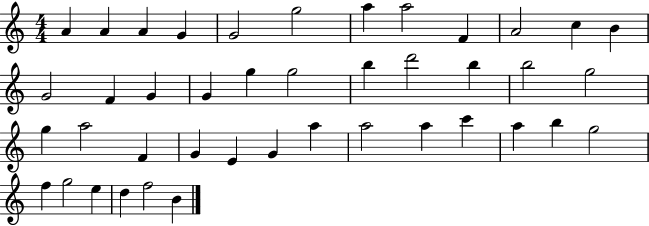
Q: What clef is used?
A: treble